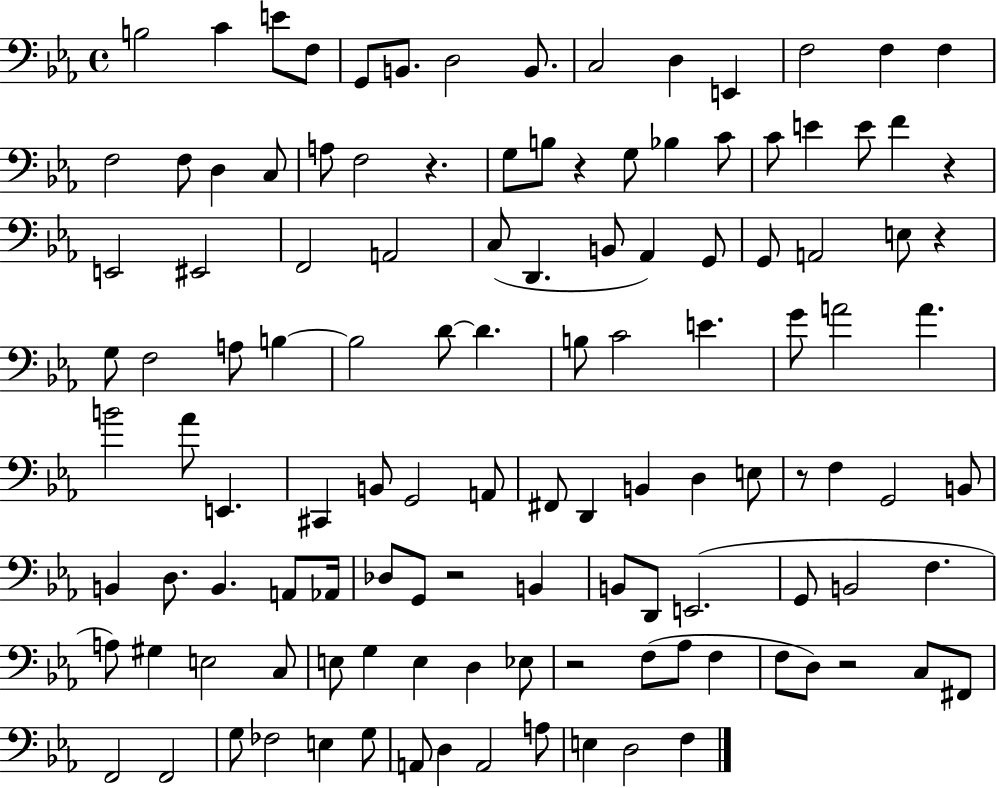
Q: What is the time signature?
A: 4/4